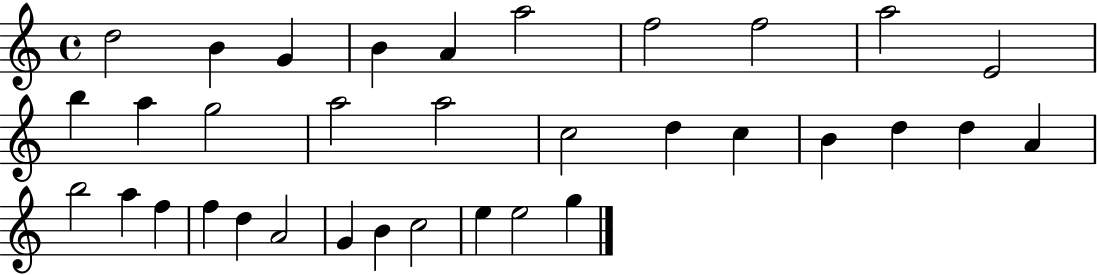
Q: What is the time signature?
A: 4/4